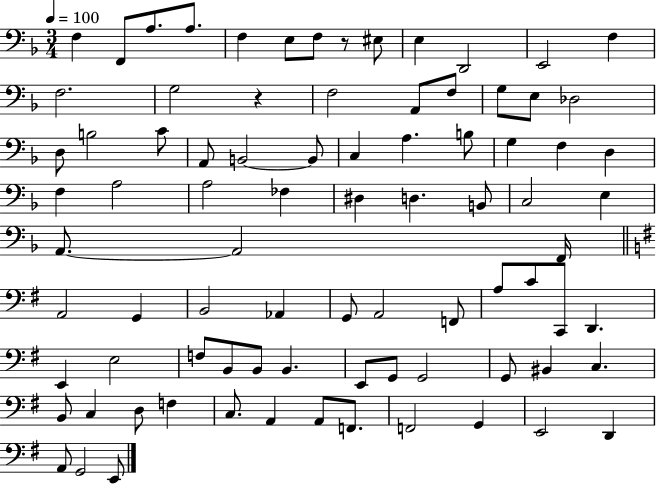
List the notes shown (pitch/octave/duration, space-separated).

F3/q F2/e A3/e. A3/e. F3/q E3/e F3/e R/e E#3/e E3/q D2/h E2/h F3/q F3/h. G3/h R/q F3/h A2/e F3/e G3/e E3/e Db3/h D3/e B3/h C4/e A2/e B2/h B2/e C3/q A3/q. B3/e G3/q F3/q D3/q F3/q A3/h A3/h Fb3/q D#3/q D3/q. B2/e C3/h E3/q A2/e. A2/h F2/s A2/h G2/q B2/h Ab2/q G2/e A2/h F2/e A3/e C4/e C2/e D2/q. E2/q E3/h F3/e B2/e B2/e B2/q. E2/e G2/e G2/h G2/e B#2/q C3/q. B2/e C3/q D3/e F3/q C3/e. A2/q A2/e F2/e. F2/h G2/q E2/h D2/q A2/e G2/h E2/e